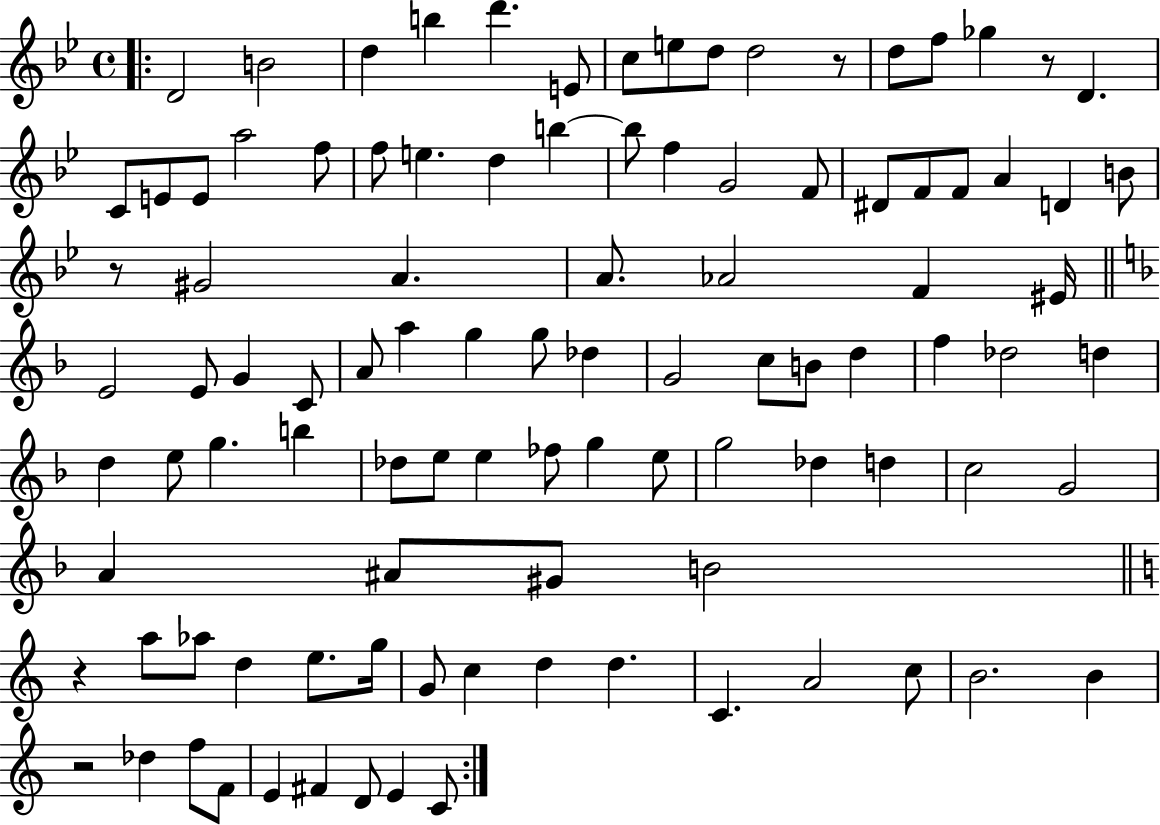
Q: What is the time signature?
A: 4/4